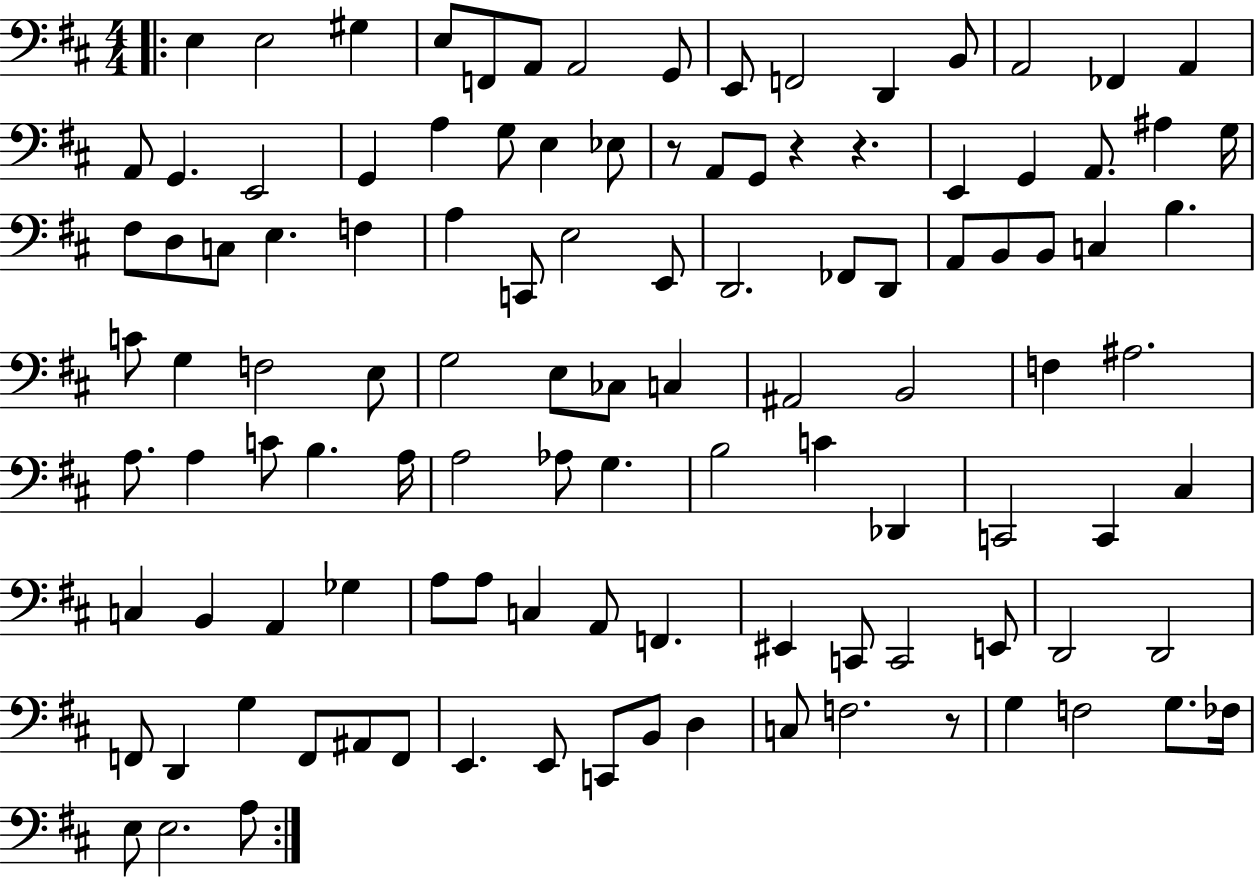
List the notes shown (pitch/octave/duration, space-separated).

E3/q E3/h G#3/q E3/e F2/e A2/e A2/h G2/e E2/e F2/h D2/q B2/e A2/h Fb2/q A2/q A2/e G2/q. E2/h G2/q A3/q G3/e E3/q Eb3/e R/e A2/e G2/e R/q R/q. E2/q G2/q A2/e. A#3/q G3/s F#3/e D3/e C3/e E3/q. F3/q A3/q C2/e E3/h E2/e D2/h. Fb2/e D2/e A2/e B2/e B2/e C3/q B3/q. C4/e G3/q F3/h E3/e G3/h E3/e Cb3/e C3/q A#2/h B2/h F3/q A#3/h. A3/e. A3/q C4/e B3/q. A3/s A3/h Ab3/e G3/q. B3/h C4/q Db2/q C2/h C2/q C#3/q C3/q B2/q A2/q Gb3/q A3/e A3/e C3/q A2/e F2/q. E#2/q C2/e C2/h E2/e D2/h D2/h F2/e D2/q G3/q F2/e A#2/e F2/e E2/q. E2/e C2/e B2/e D3/q C3/e F3/h. R/e G3/q F3/h G3/e. Fb3/s E3/e E3/h. A3/e